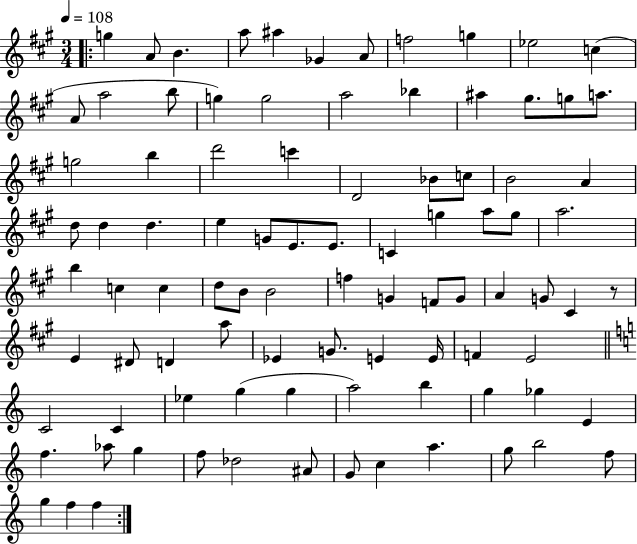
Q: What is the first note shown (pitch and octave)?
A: G5